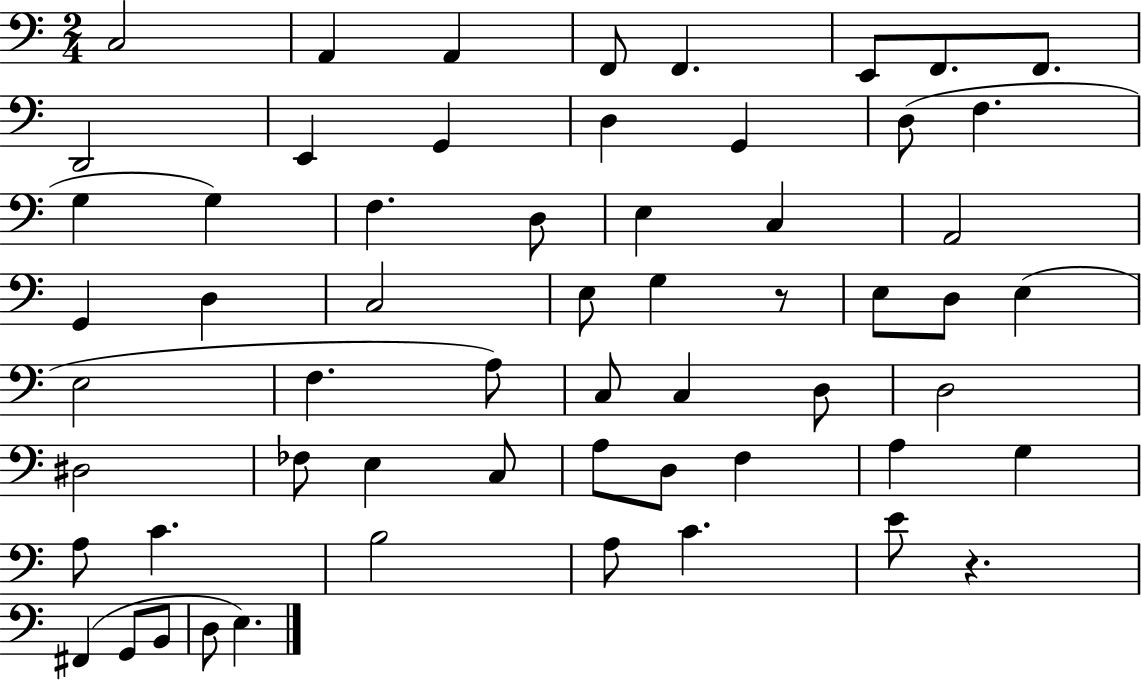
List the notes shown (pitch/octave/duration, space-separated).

C3/h A2/q A2/q F2/e F2/q. E2/e F2/e. F2/e. D2/h E2/q G2/q D3/q G2/q D3/e F3/q. G3/q G3/q F3/q. D3/e E3/q C3/q A2/h G2/q D3/q C3/h E3/e G3/q R/e E3/e D3/e E3/q E3/h F3/q. A3/e C3/e C3/q D3/e D3/h D#3/h Fb3/e E3/q C3/e A3/e D3/e F3/q A3/q G3/q A3/e C4/q. B3/h A3/e C4/q. E4/e R/q. F#2/q G2/e B2/e D3/e E3/q.